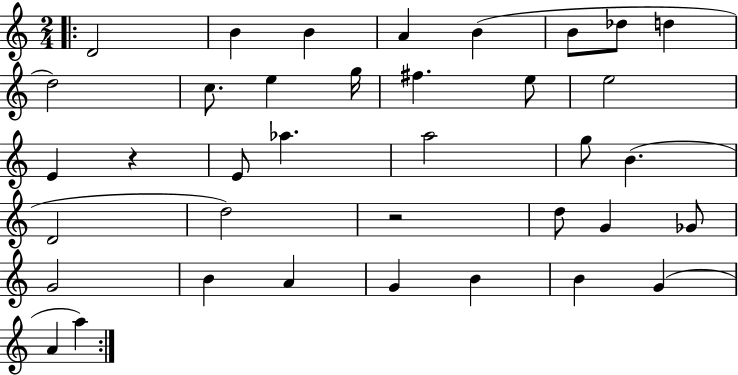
{
  \clef treble
  \numericTimeSignature
  \time 2/4
  \key c \major
  \repeat volta 2 { \bar ".|:" d'2 | b'4 b'4 | a'4 b'4( | b'8 des''8 d''4 | \break d''2) | c''8. e''4 g''16 | fis''4. e''8 | e''2 | \break e'4 r4 | e'8 aes''4. | a''2 | g''8 b'4.( | \break d'2 | d''2) | r2 | d''8 g'4 ges'8 | \break g'2 | b'4 a'4 | g'4 b'4 | b'4 g'4( | \break a'4 a''4) | }
}